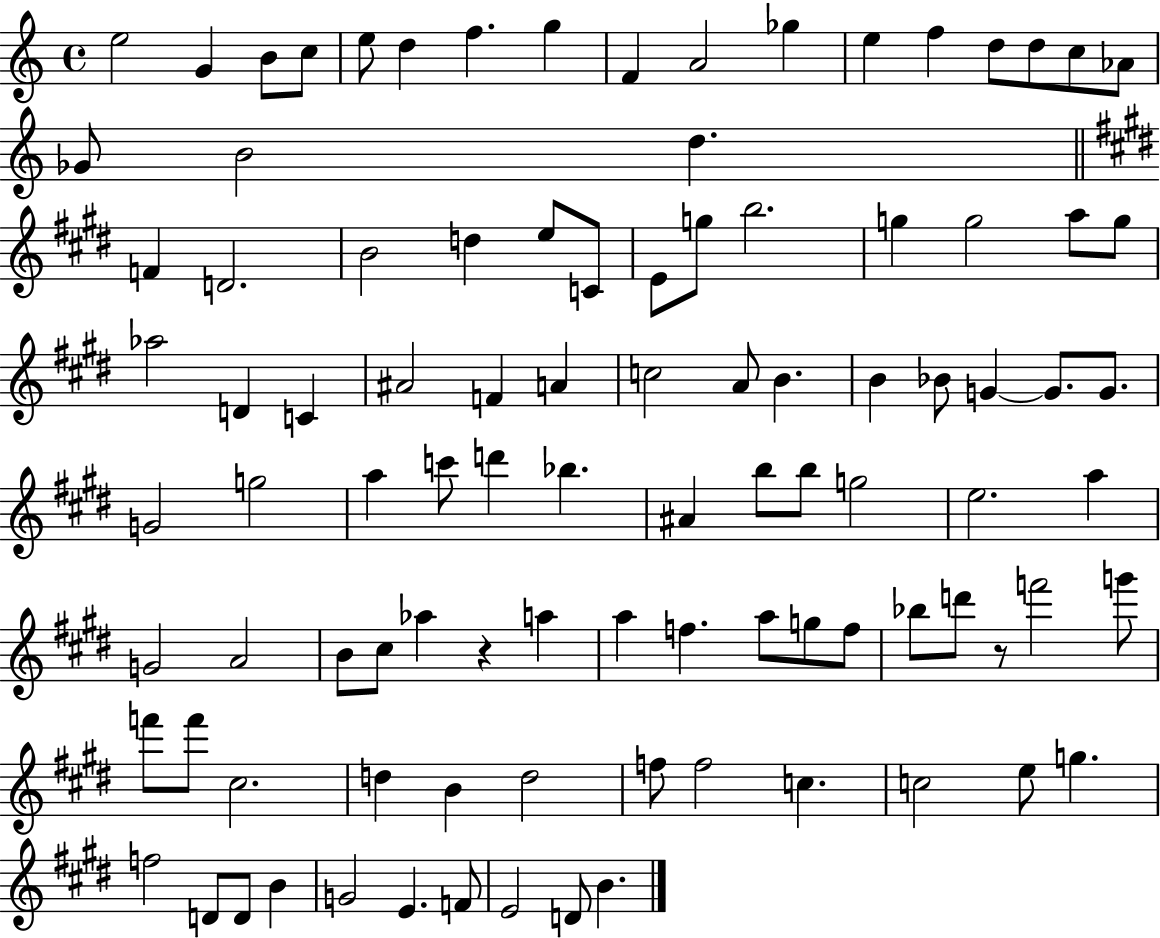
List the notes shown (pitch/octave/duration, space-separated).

E5/h G4/q B4/e C5/e E5/e D5/q F5/q. G5/q F4/q A4/h Gb5/q E5/q F5/q D5/e D5/e C5/e Ab4/e Gb4/e B4/h D5/q. F4/q D4/h. B4/h D5/q E5/e C4/e E4/e G5/e B5/h. G5/q G5/h A5/e G5/e Ab5/h D4/q C4/q A#4/h F4/q A4/q C5/h A4/e B4/q. B4/q Bb4/e G4/q G4/e. G4/e. G4/h G5/h A5/q C6/e D6/q Bb5/q. A#4/q B5/e B5/e G5/h E5/h. A5/q G4/h A4/h B4/e C#5/e Ab5/q R/q A5/q A5/q F5/q. A5/e G5/e F5/e Bb5/e D6/e R/e F6/h G6/e F6/e F6/e C#5/h. D5/q B4/q D5/h F5/e F5/h C5/q. C5/h E5/e G5/q. F5/h D4/e D4/e B4/q G4/h E4/q. F4/e E4/h D4/e B4/q.